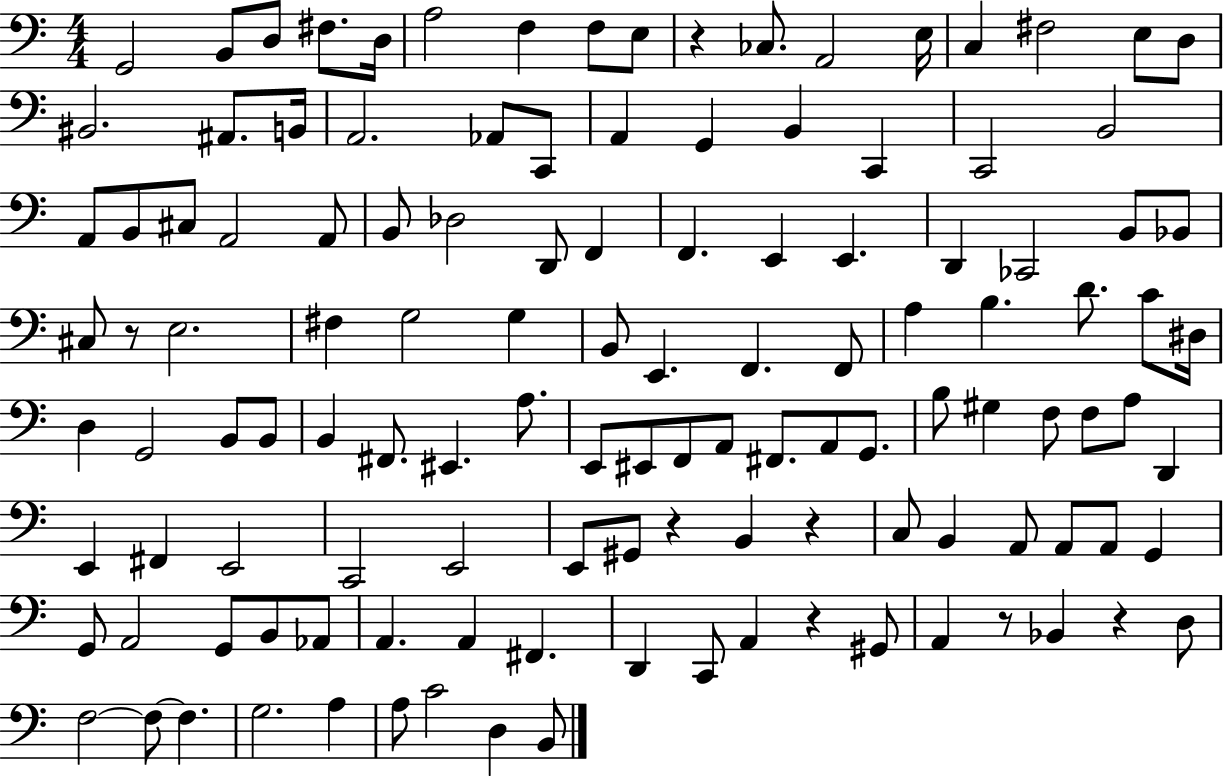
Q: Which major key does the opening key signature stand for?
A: C major